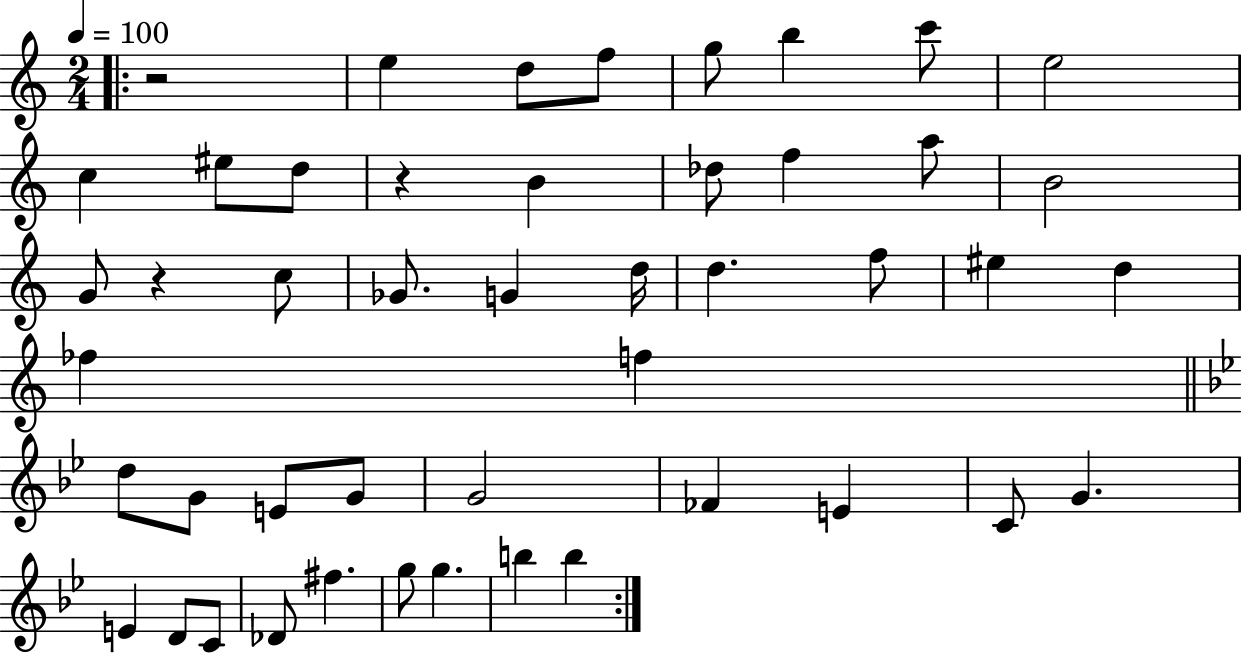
R/h E5/q D5/e F5/e G5/e B5/q C6/e E5/h C5/q E#5/e D5/e R/q B4/q Db5/e F5/q A5/e B4/h G4/e R/q C5/e Gb4/e. G4/q D5/s D5/q. F5/e E#5/q D5/q Fb5/q F5/q D5/e G4/e E4/e G4/e G4/h Fb4/q E4/q C4/e G4/q. E4/q D4/e C4/e Db4/e F#5/q. G5/e G5/q. B5/q B5/q